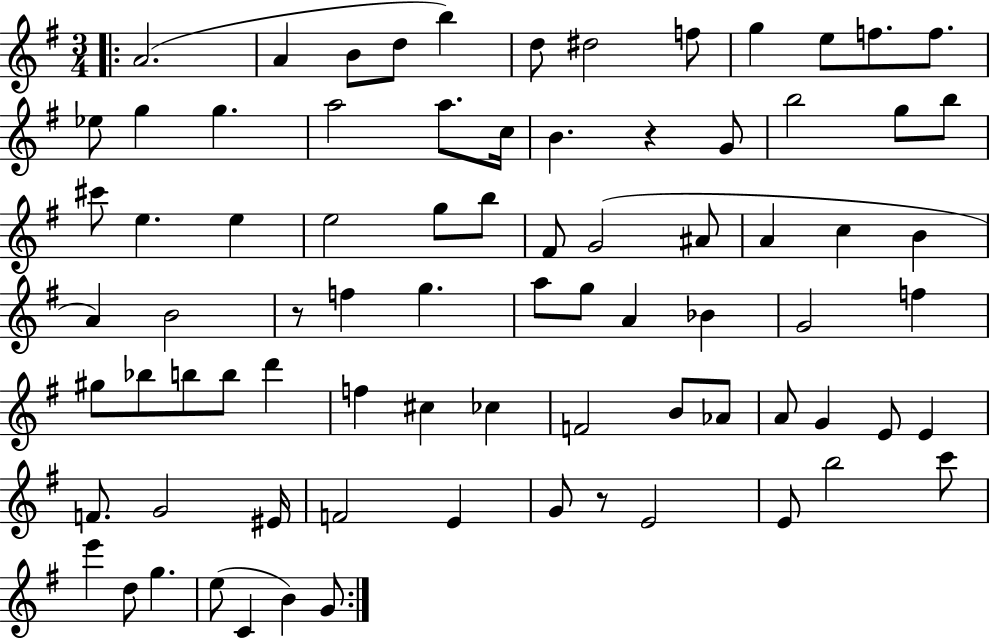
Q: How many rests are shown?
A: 3